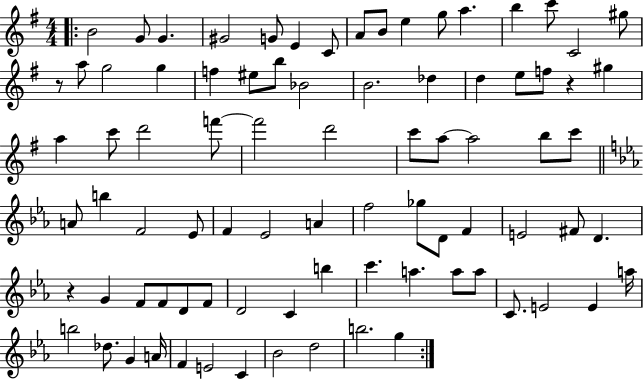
B4/h G4/e G4/q. G#4/h G4/e E4/q C4/e A4/e B4/e E5/q G5/e A5/q. B5/q C6/e C4/h G#5/e R/e A5/e G5/h G5/q F5/q E#5/e B5/e Bb4/h B4/h. Db5/q D5/q E5/e F5/e R/q G#5/q A5/q C6/e D6/h F6/e F6/h D6/h C6/e A5/e A5/h B5/e C6/e A4/e B5/q F4/h Eb4/e F4/q Eb4/h A4/q F5/h Gb5/e D4/e F4/q E4/h F#4/e D4/q. R/q G4/q F4/e F4/e D4/e F4/e D4/h C4/q B5/q C6/q. A5/q. A5/e A5/e C4/e. E4/h E4/q A5/s B5/h Db5/e. G4/q A4/s F4/q E4/h C4/q Bb4/h D5/h B5/h. G5/q